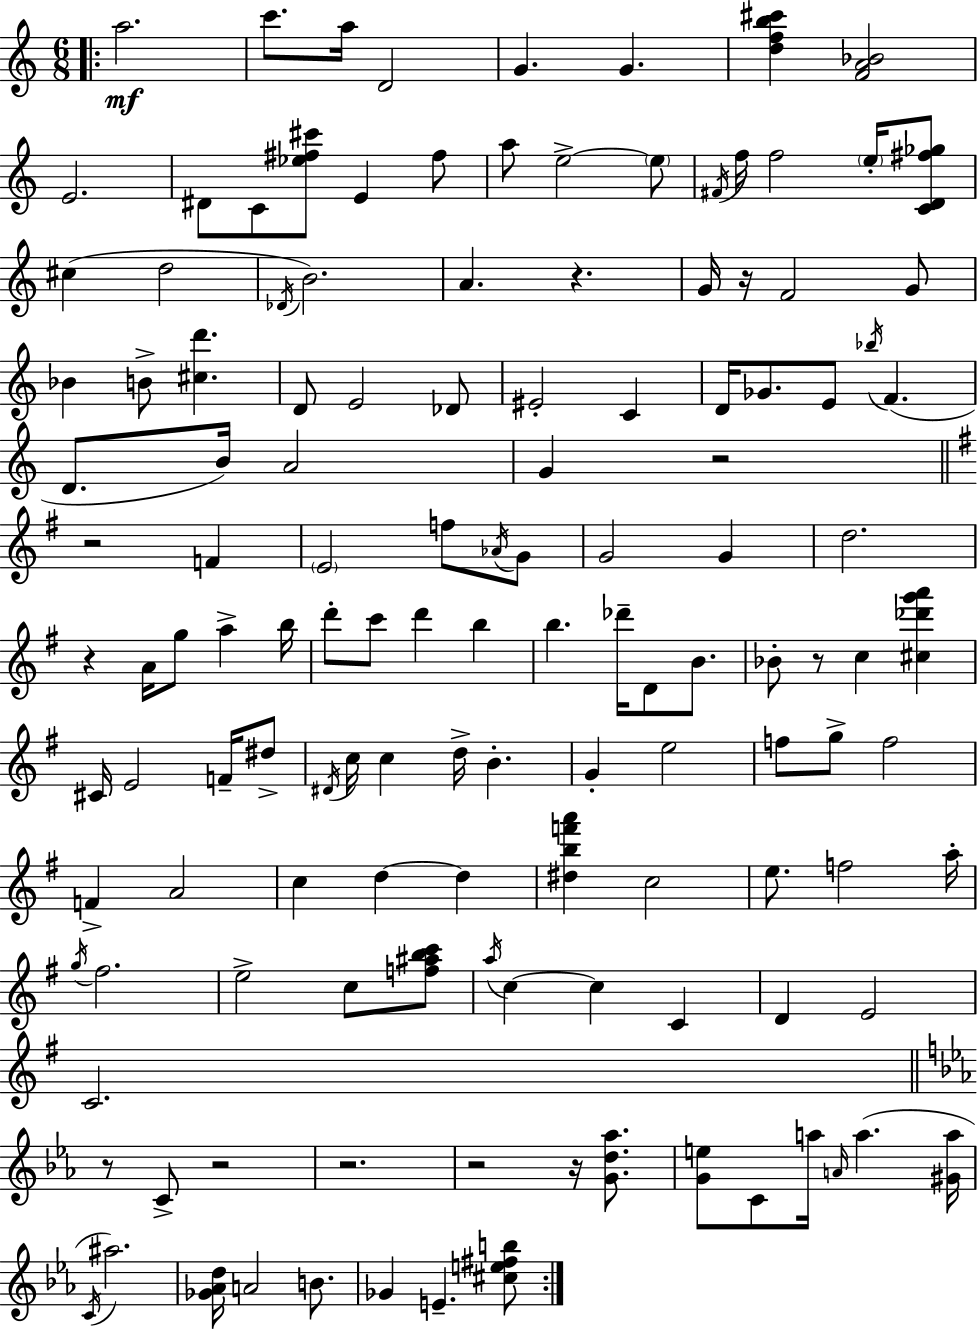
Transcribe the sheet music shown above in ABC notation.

X:1
T:
M:6/8
L:1/8
K:C
|: !mf!a6 | c'3/2 a/2 D4 | G3 G3 | [dfb^c']2 [FA_B]4 |
E6 | ^D C [_e^f^c'] =E2 ^f | a !accent!e4- e | {/^F/2} =f/2 =f4 .e/2 [CD^f_g] |
(^c2 d4 | {/_D/2} B6) | A3 z3 | G/2 z/2 F4 G |
_B2 !accent!=B [^cd']3 | D E4 _D | .^E4 C2 | D/2 _G3/2 E {/_b/2} (F3 |
D3/2 B/2) A4 | G2 z4 ||
K:G
z4 =F2 | E4 =f {/_A/2} G | G4 G2 | d6 |
z2 A/2 g !accent!a2 b/2 | .d' c' d'2 b2 | b3 !tenuto!_d'/2 =D B3/2 | ._B z c2 [^c_d'g'a']2 |
^C/2 E4 !tenuto!=F/2 !accent!^d | {/^D/2} c/2 c2 !accent!=d/2 .B3 | .G2 e4 | =f !accent!g =f4 |
!accent!=F2 A4 | c2 d2- d2 | [^db=f'a']2 c4 | e3/2 =f4 .a/2 |
{/g/2} f6 | !accent!e4 c [=f^abc'] | {/a/2} c2- c2 C2 | D2 E4 |
C6 ||
K:Eb
z !accent!C z4 | z6 | z4 z/2 [Gda]3/2 | [G=e] C =a/2 {=A/2} (=a3 [^G=a]/2 |
{/C/2} ^a6) | [_GAd]/2 =A4 =B3/2 | _G2 !tenuto!=E3 [^c=e^f=b] :|